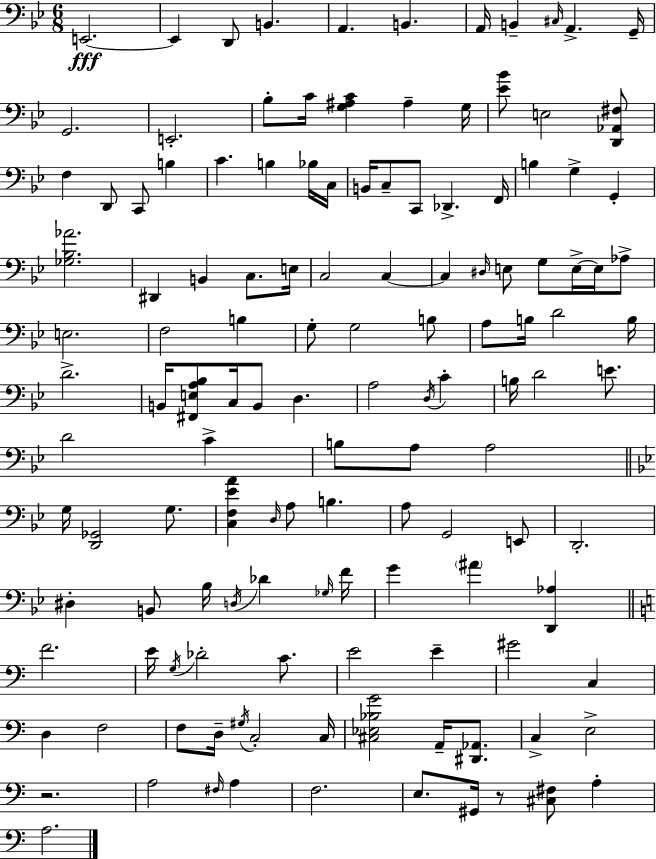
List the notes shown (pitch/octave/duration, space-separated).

E2/h. E2/q D2/e B2/q. A2/q. B2/q. A2/s B2/q {C#3/s} A2/q. G2/s G2/h. E2/h. Bb3/e C4/s [G3,A#3,C4]/q A#3/q G3/s [Eb4,Bb4]/e E3/h [D2,Ab2,F#3]/e F3/q D2/e C2/e B3/q C4/q. B3/q Bb3/s C3/s B2/s C3/e C2/e Db2/q. F2/s B3/q G3/q G2/q [Gb3,Bb3,Ab4]/h. D#2/q B2/q C3/e. E3/s C3/h C3/q C3/q {D#3/s} E3/e G3/e E3/s E3/s Ab3/e E3/h. F3/h B3/q G3/e G3/h B3/e A3/e B3/s D4/h B3/s D4/h. B2/s [F#2,E3,A3,Bb3]/e C3/s B2/e D3/q. A3/h {D3/s} C4/q B3/s D4/h E4/e. D4/h C4/q B3/e A3/e A3/h G3/s [D2,Gb2]/h G3/e. [C3,F3,Eb4,A4]/q {D3/s} A3/e B3/q. A3/e G2/h E2/e D2/h. D#3/q B2/e Bb3/s {D3/s} Db4/q {Gb3/s} F4/s G4/q A#4/q [D2,Ab3]/q F4/h. E4/s {G3/s} Db4/h C4/e. E4/h E4/q G#4/h C3/q D3/q F3/h F3/e D3/s {G#3/s} C3/h C3/s [C#3,Eb3,Bb3,G4]/h A2/s [D#2,Ab2]/e. C3/q E3/h R/h. A3/h {F#3/s} A3/q F3/h. E3/e. G#2/s R/e [C#3,F#3]/e A3/q A3/h.